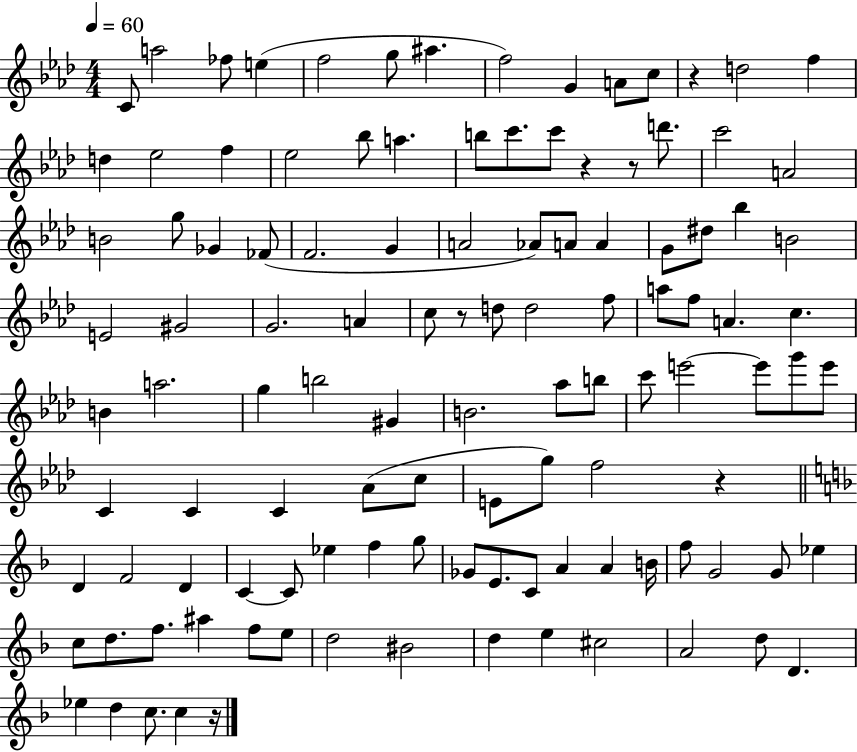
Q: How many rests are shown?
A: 6